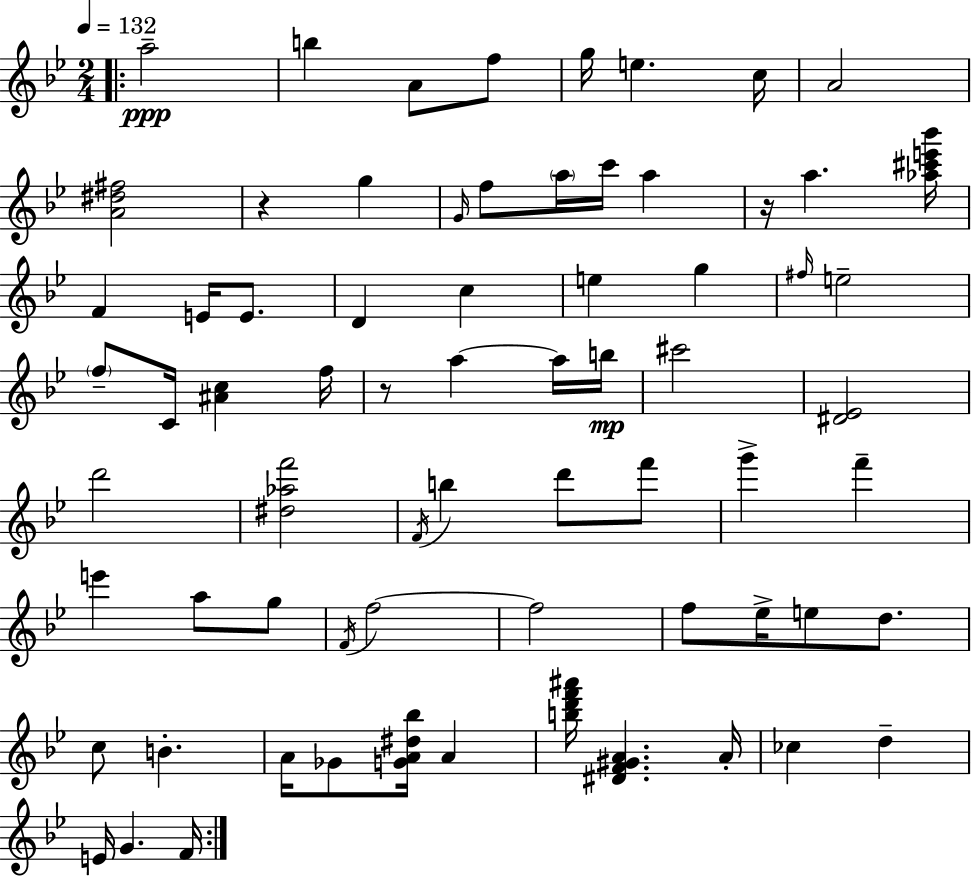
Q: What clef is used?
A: treble